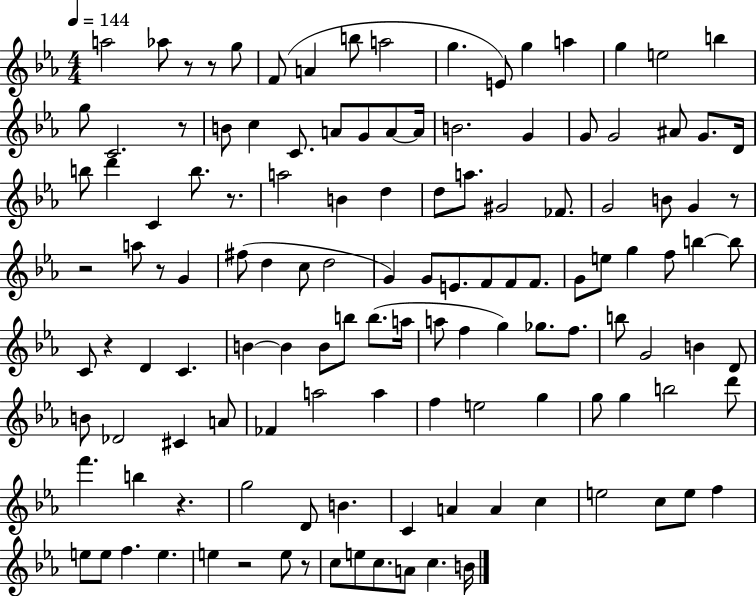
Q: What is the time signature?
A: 4/4